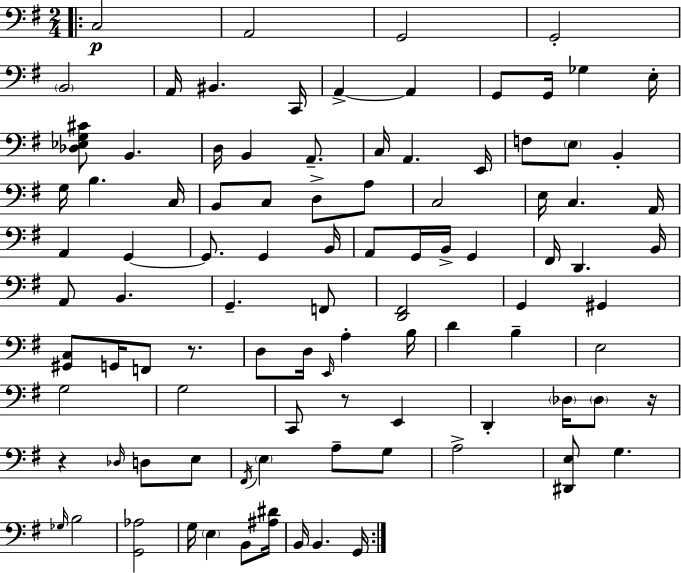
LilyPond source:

{
  \clef bass
  \numericTimeSignature
  \time 2/4
  \key g \major
  \repeat volta 2 { \bar ".|:" c2\p | a,2 | g,2 | g,2-. | \break \parenthesize b,2 | a,16 bis,4. c,16 | a,4->~ a,4 | g,8 g,16 ges4 e16-. | \break <des ees g cis'>8 b,4. | d16 b,4 a,8.-- | c16 a,4. e,16 | f8 \parenthesize e8 b,4-. | \break g16 b4. c16 | b,8 c8 d8-> a8 | c2 | e16 c4. a,16 | \break a,4 g,4~ | g,8. g,4 b,16 | a,8 g,16 b,16-> g,4 | fis,16 d,4. b,16 | \break a,8 b,4. | g,4.-- f,8 | <d, fis,>2 | g,4 gis,4 | \break <gis, c>8 g,16 f,8 r8. | d8 d16 \grace { e,16 } a4-. b16 | d'4 b4-- | e2 | \break g2 | g2 | c,8 r8 e,4 | d,4-. \parenthesize des16 \parenthesize des8 r16 | \break r4 \grace { des16 } d8 e8 | \acciaccatura { fis,16 } \parenthesize e4 a8-- g8 | a2-> | <dis, e>8 g4. | \break \grace { ges16 } b2 | <g, aes>2 | g16 \parenthesize e4 b,8 <ais dis'>16 | b,16 b,4. g,16 | \break }
}